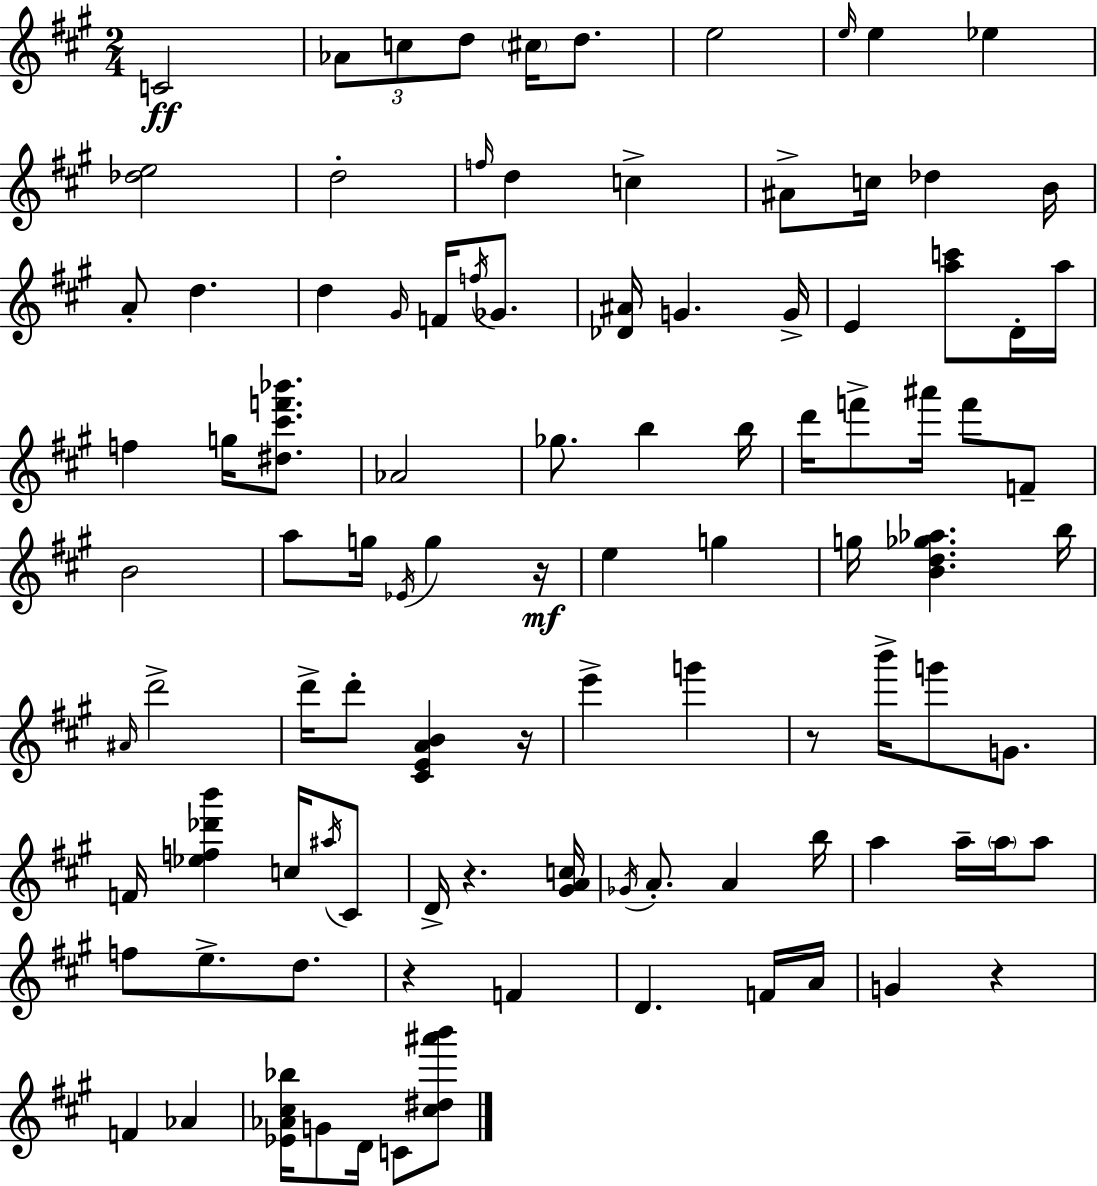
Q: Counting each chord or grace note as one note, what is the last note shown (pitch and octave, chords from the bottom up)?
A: [C#5,D#5,A#6,B6]